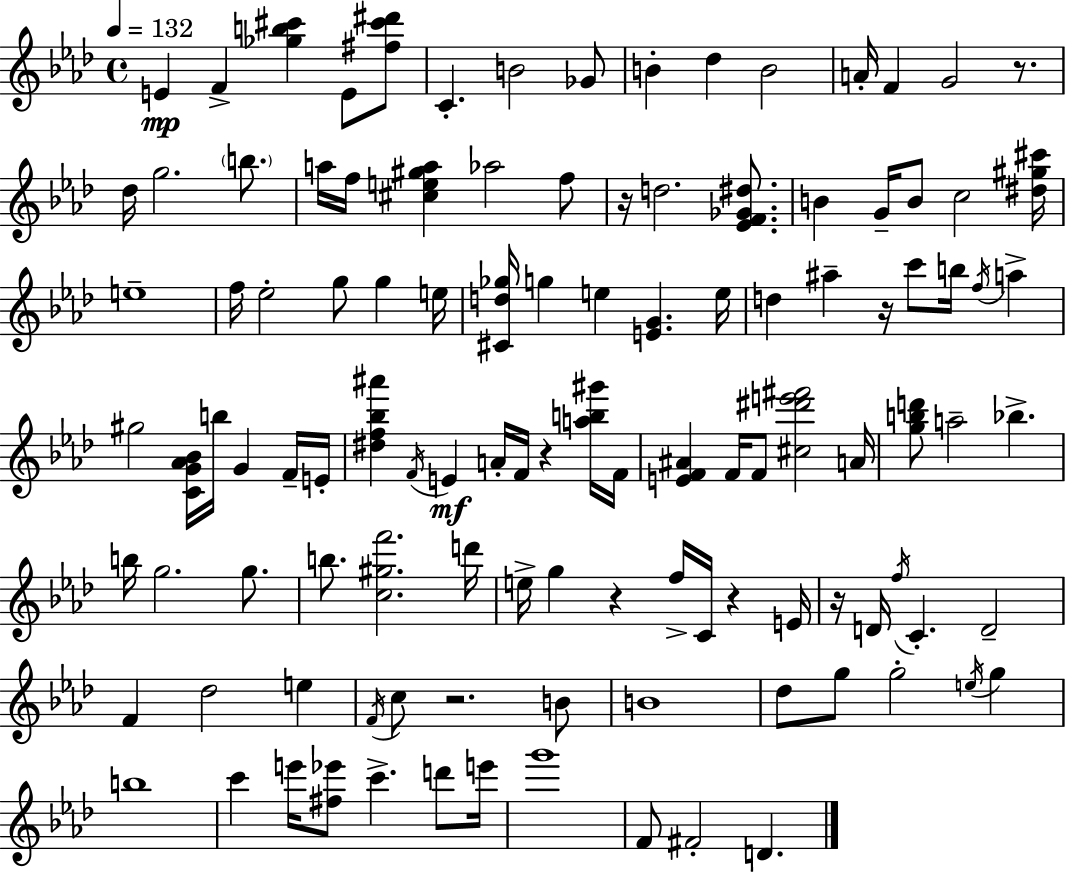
E4/q F4/q [Gb5,B5,C#6]/q E4/e [F#5,C#6,D#6]/e C4/q. B4/h Gb4/e B4/q Db5/q B4/h A4/s F4/q G4/h R/e. Db5/s G5/h. B5/e. A5/s F5/s [C#5,E5,G#5,A5]/q Ab5/h F5/e R/s D5/h. [Eb4,F4,Gb4,D#5]/e. B4/q G4/s B4/e C5/h [D#5,G#5,C#6]/s E5/w F5/s Eb5/h G5/e G5/q E5/s [C#4,D5,Gb5]/s G5/q E5/q [E4,G4]/q. E5/s D5/q A#5/q R/s C6/e B5/s {F5/s} A5/q G#5/h [C4,G4,Ab4,Bb4]/s B5/s G4/q F4/s E4/s [D#5,F5,Bb5,A#6]/q {F4/s} E4/q A4/s F4/s R/q [A5,B5,G#6]/s F4/s [E4,F4,A#4]/q F4/s F4/e [C#5,D#6,E6,F#6]/h A4/s [G5,B5,D6]/e A5/h Bb5/q. B5/s G5/h. G5/e. B5/e. [C5,G#5,F6]/h. D6/s E5/s G5/q R/q F5/s C4/s R/q E4/s R/s D4/s {F5/s} C4/q. D4/h F4/q Db5/h E5/q {F4/s} C5/e R/h. B4/e B4/w Db5/e G5/e G5/h {E5/s} G5/q B5/w C6/q E6/s [F#5,Eb6]/e C6/q. D6/e E6/s G6/w F4/e F#4/h D4/q.